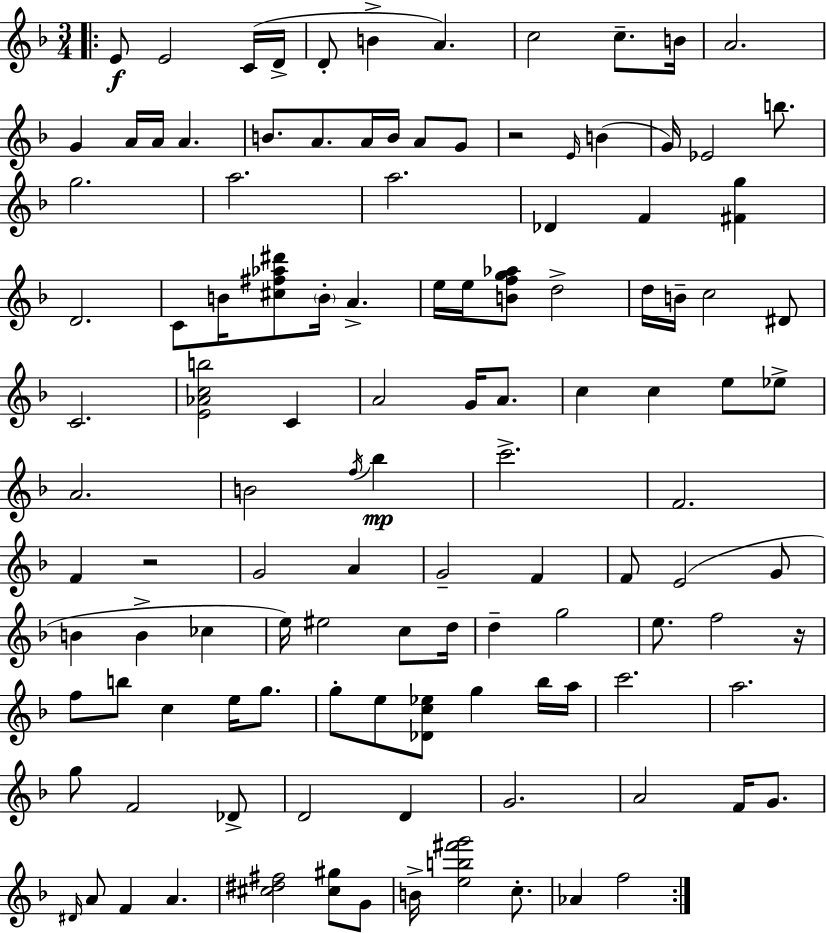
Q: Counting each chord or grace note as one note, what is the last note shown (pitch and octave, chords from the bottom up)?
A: F5